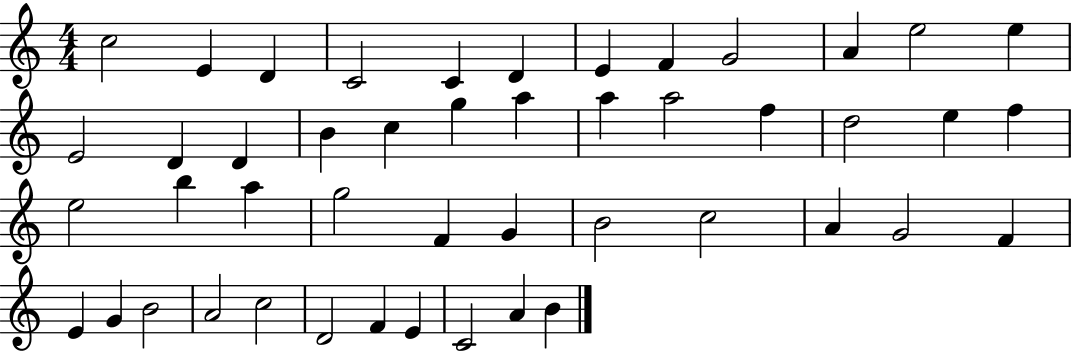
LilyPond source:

{
  \clef treble
  \numericTimeSignature
  \time 4/4
  \key c \major
  c''2 e'4 d'4 | c'2 c'4 d'4 | e'4 f'4 g'2 | a'4 e''2 e''4 | \break e'2 d'4 d'4 | b'4 c''4 g''4 a''4 | a''4 a''2 f''4 | d''2 e''4 f''4 | \break e''2 b''4 a''4 | g''2 f'4 g'4 | b'2 c''2 | a'4 g'2 f'4 | \break e'4 g'4 b'2 | a'2 c''2 | d'2 f'4 e'4 | c'2 a'4 b'4 | \break \bar "|."
}